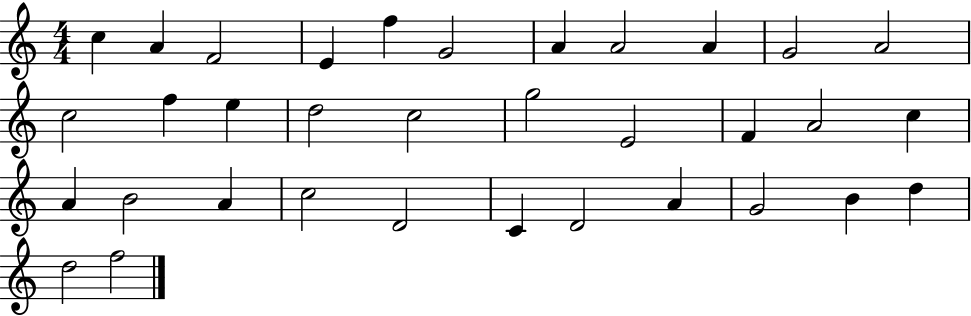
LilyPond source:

{
  \clef treble
  \numericTimeSignature
  \time 4/4
  \key c \major
  c''4 a'4 f'2 | e'4 f''4 g'2 | a'4 a'2 a'4 | g'2 a'2 | \break c''2 f''4 e''4 | d''2 c''2 | g''2 e'2 | f'4 a'2 c''4 | \break a'4 b'2 a'4 | c''2 d'2 | c'4 d'2 a'4 | g'2 b'4 d''4 | \break d''2 f''2 | \bar "|."
}